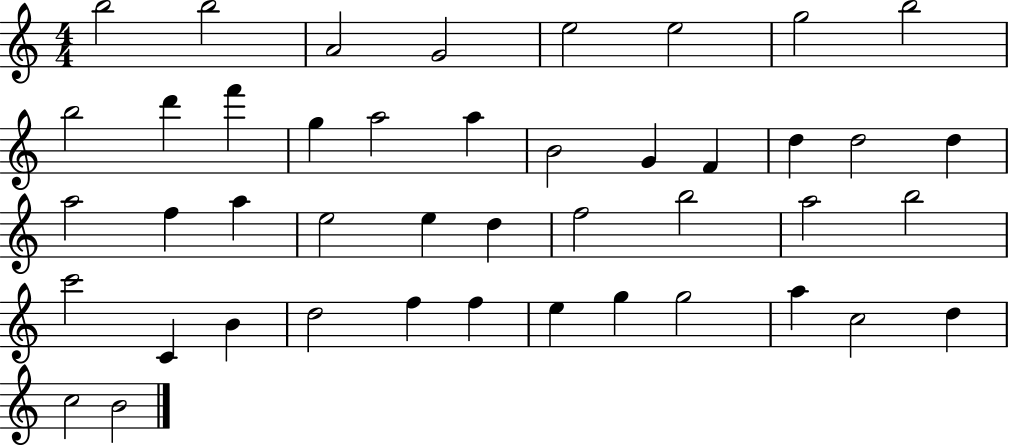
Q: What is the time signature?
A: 4/4